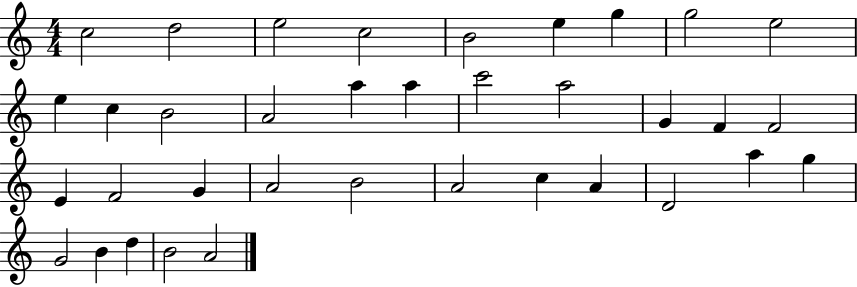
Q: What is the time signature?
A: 4/4